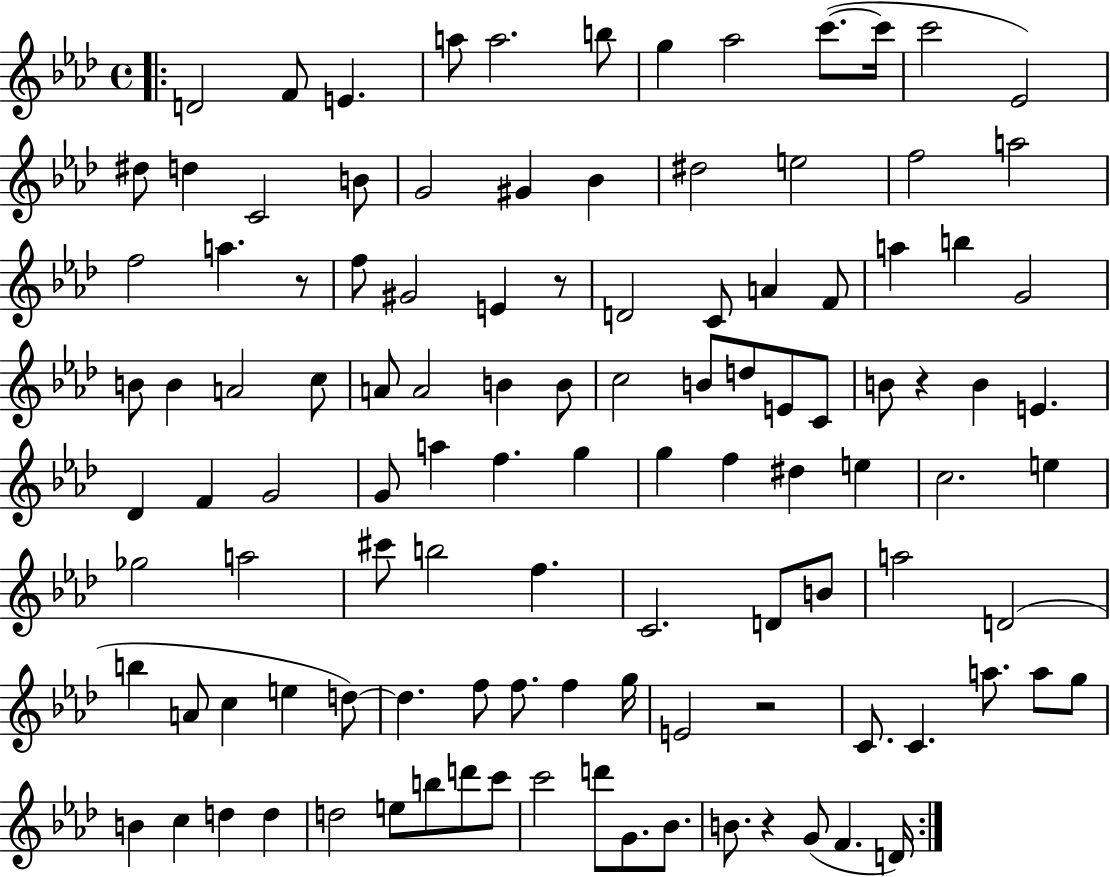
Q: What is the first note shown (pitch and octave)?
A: D4